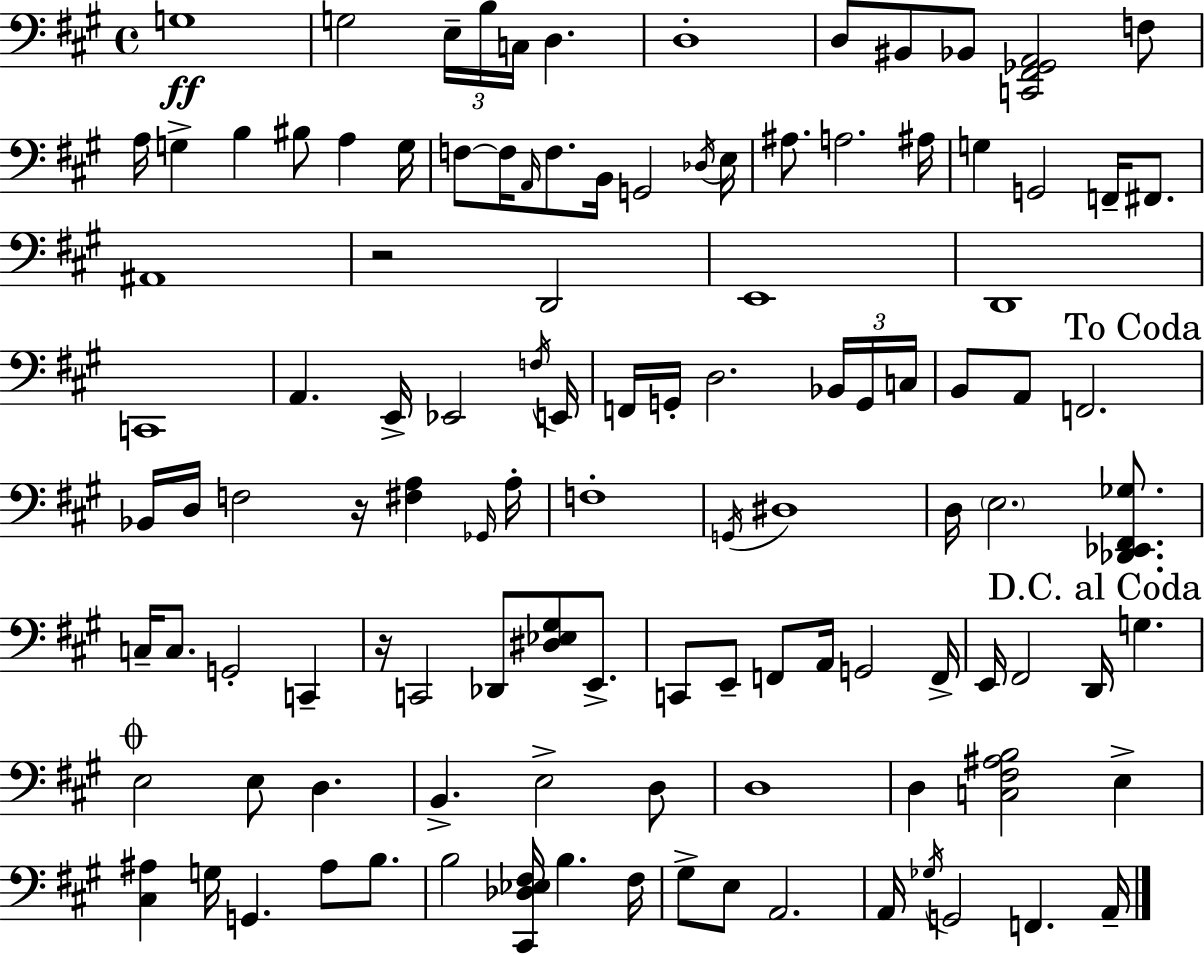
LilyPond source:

{
  \clef bass
  \time 4/4
  \defaultTimeSignature
  \key a \major
  g1\ff | g2 \tuplet 3/2 { e16-- b16 c16 } d4. | d1-. | d8 bis,8 bes,8 <c, fis, ges, a,>2 f8 | \break a16 g4-> b4 bis8 a4 g16 | f8~ f16 \grace { a,16 } f8. b,16 g,2 \acciaccatura { des16 } e16 | ais8. a2. ais16 | g4 g,2 f,16-- fis,8. | \break ais,1 | r2 d,2 | e,1 | d,1 | \break c,1 | a,4. e,16-> ees,2 \acciaccatura { f16 } e,16 | f,16 g,16-. d2. \tuplet 3/2 { bes,16 g,16 c16 } | b,8 a,8 f,2. | \break \once \override Score.RehearsalMark.break-visibility = #begin-of-line-invisible \once \override Score.RehearsalMark.self-alignment-X = #RIGHT \mark "To Coda" bes,16 d16 f2 r16 <fis a>4 \grace { ges,16 } a16-. | f1-. | \acciaccatura { g,16 } dis1 | d16 \parenthesize e2. <des, ees, fis, ges>8. | \break c16-- c8. g,2-. c,4-- | r16 c,2 des,8 <dis ees gis>8 e,8.-> | c,8 e,8-- f,8 a,16 g,2 f,16-> | e,16 fis,2 d,16 g4. | \break \once \override Score.RehearsalMark.break-visibility = #begin-of-line-invisible \once \override Score.RehearsalMark.self-alignment-X = #RIGHT \mark "D.C. al Coda" <>^\markup { \musicglyph "scripts.coda" } e2 e8 d4. | b,4.-> e2-> d8 | d1 | d4 <c fis ais b>2 e4-> | \break <cis ais>4 g16 g,4. ais8 b8. | b2 <cis, des ees fis>16 b4. fis16 | gis8-> e8 a,2. | a,16 \acciaccatura { ges16 } g,2 f,4. a,16-- | \break \bar "|."
}